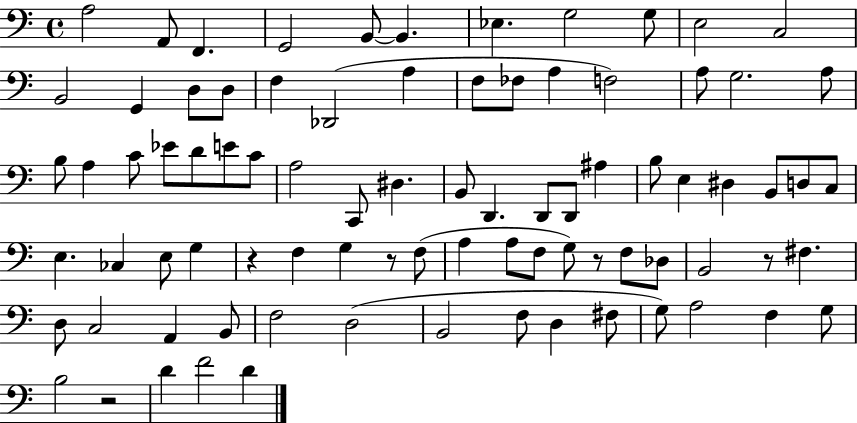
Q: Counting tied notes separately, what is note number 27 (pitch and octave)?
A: A3